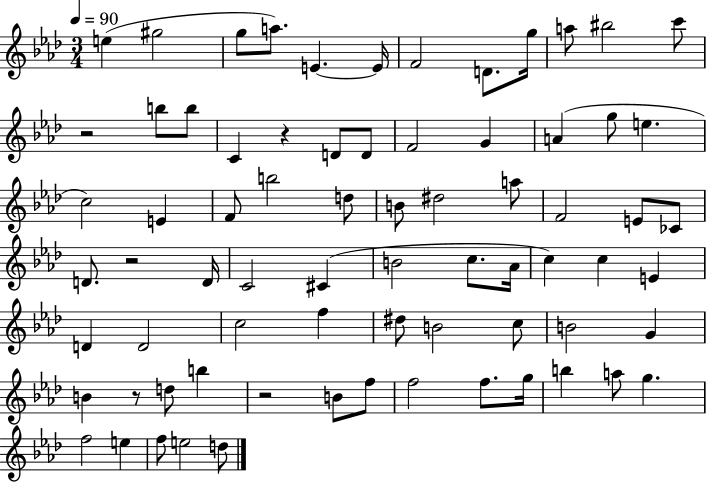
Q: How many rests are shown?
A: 5